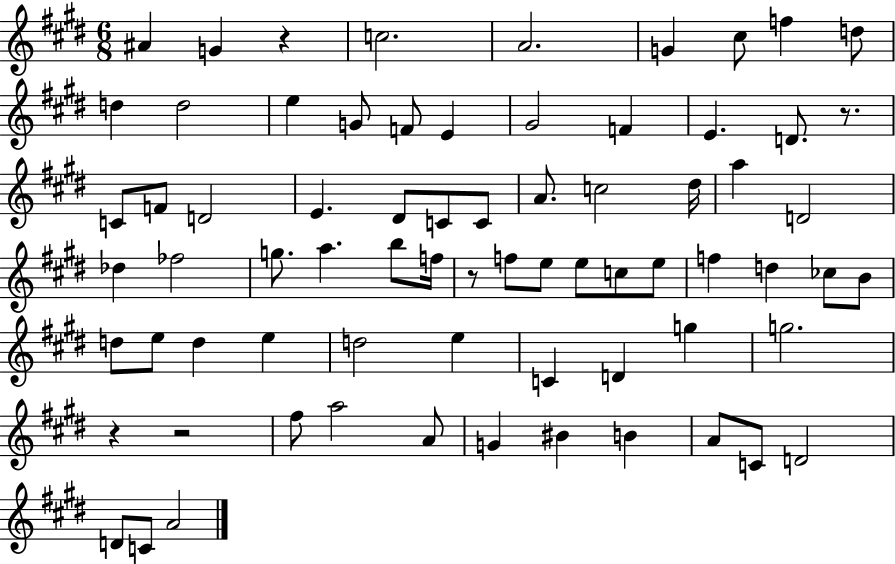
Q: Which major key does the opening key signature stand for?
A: E major